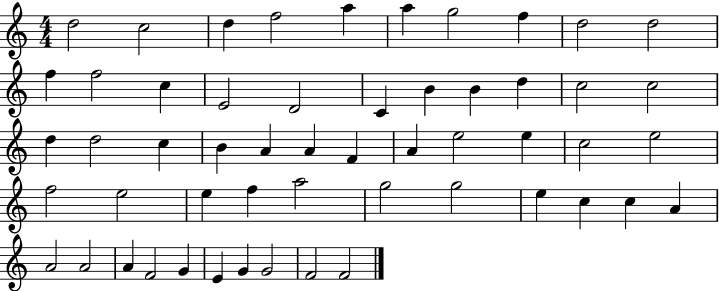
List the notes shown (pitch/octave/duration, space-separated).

D5/h C5/h D5/q F5/h A5/q A5/q G5/h F5/q D5/h D5/h F5/q F5/h C5/q E4/h D4/h C4/q B4/q B4/q D5/q C5/h C5/h D5/q D5/h C5/q B4/q A4/q A4/q F4/q A4/q E5/h E5/q C5/h E5/h F5/h E5/h E5/q F5/q A5/h G5/h G5/h E5/q C5/q C5/q A4/q A4/h A4/h A4/q F4/h G4/q E4/q G4/q G4/h F4/h F4/h